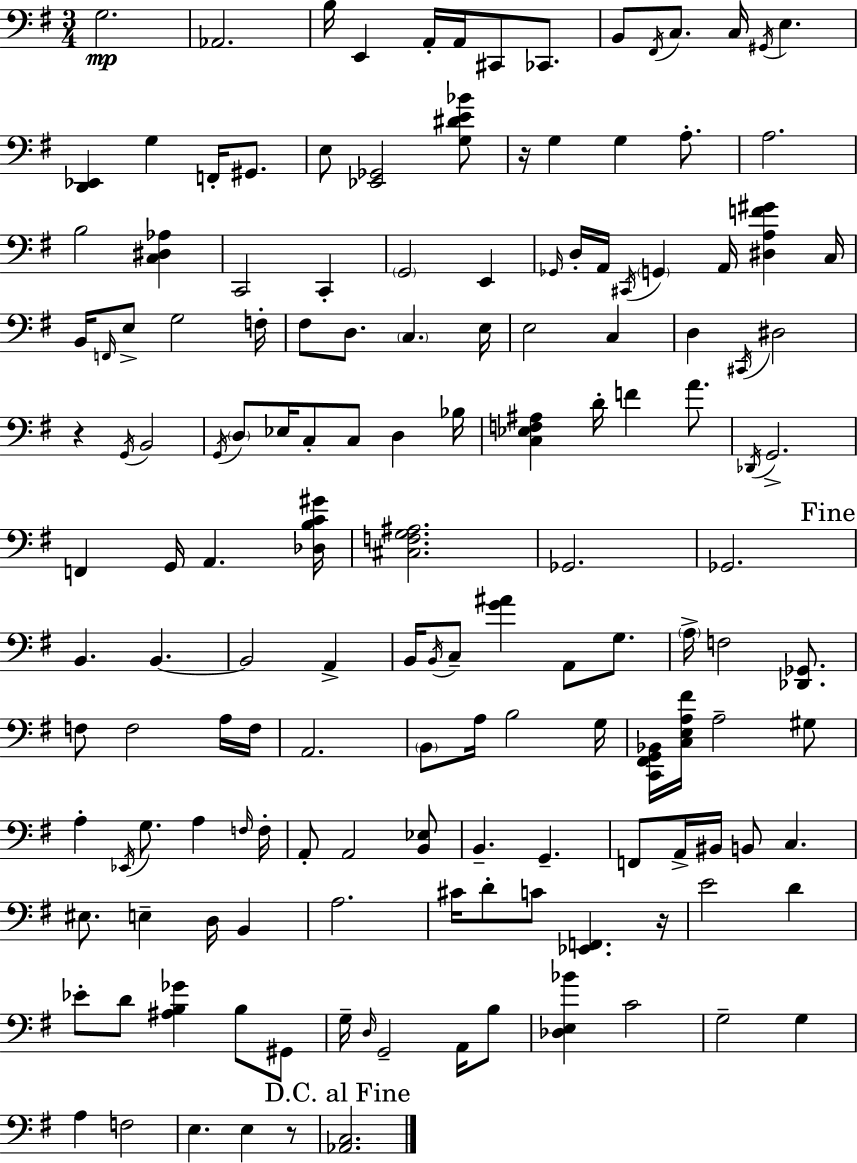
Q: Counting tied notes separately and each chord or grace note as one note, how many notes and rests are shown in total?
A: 151